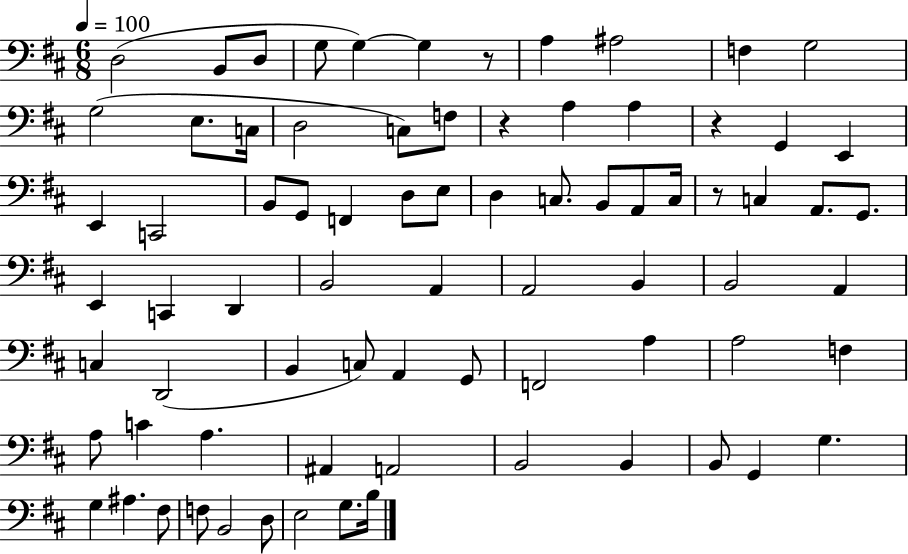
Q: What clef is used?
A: bass